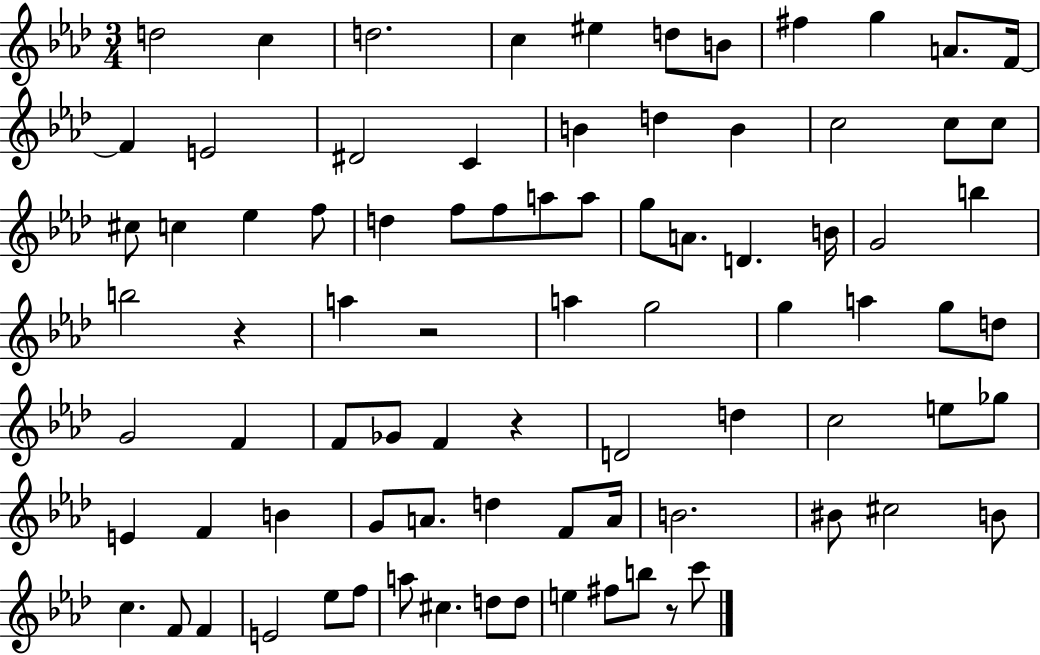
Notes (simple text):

D5/h C5/q D5/h. C5/q E#5/q D5/e B4/e F#5/q G5/q A4/e. F4/s F4/q E4/h D#4/h C4/q B4/q D5/q B4/q C5/h C5/e C5/e C#5/e C5/q Eb5/q F5/e D5/q F5/e F5/e A5/e A5/e G5/e A4/e. D4/q. B4/s G4/h B5/q B5/h R/q A5/q R/h A5/q G5/h G5/q A5/q G5/e D5/e G4/h F4/q F4/e Gb4/e F4/q R/q D4/h D5/q C5/h E5/e Gb5/e E4/q F4/q B4/q G4/e A4/e. D5/q F4/e A4/s B4/h. B#4/e C#5/h B4/e C5/q. F4/e F4/q E4/h Eb5/e F5/e A5/e C#5/q. D5/e D5/e E5/q F#5/e B5/e R/e C6/e